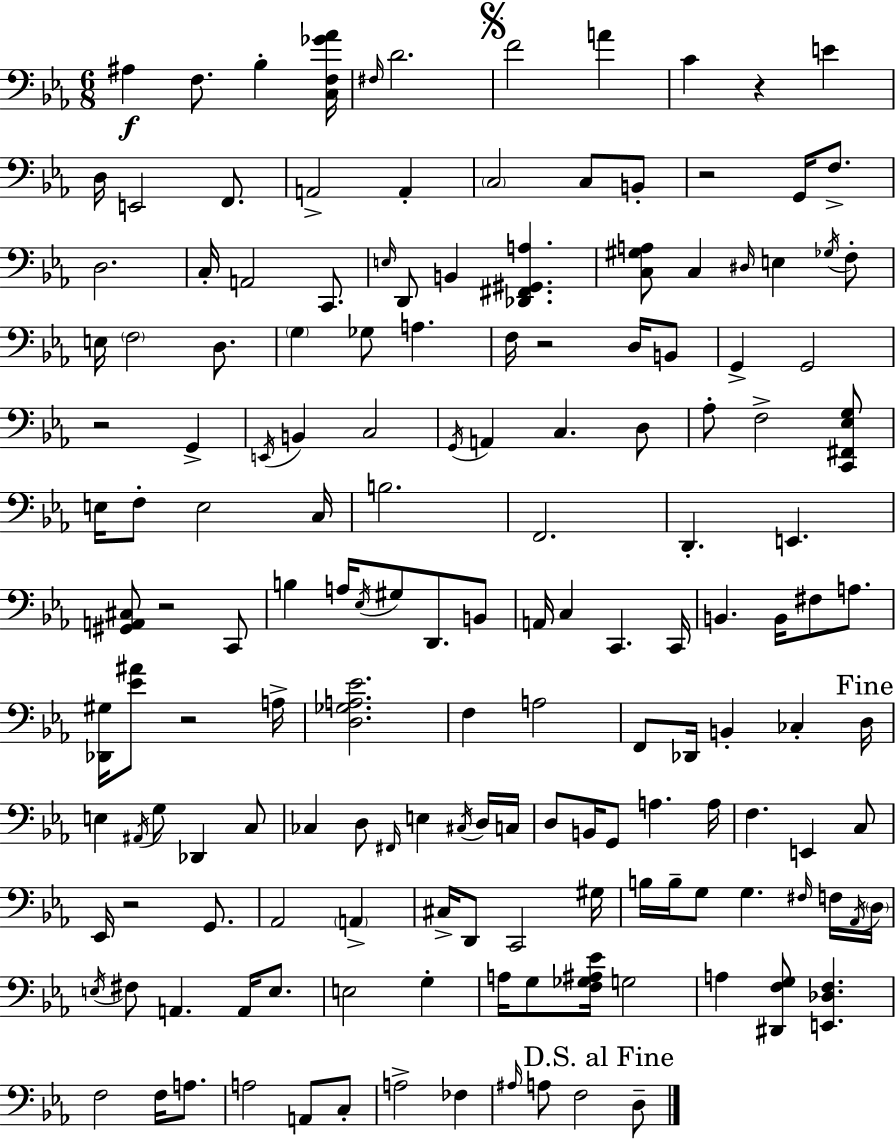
A#3/q F3/e. Bb3/q [C3,F3,Gb4,Ab4]/s {F#3/s} D4/h. F4/h A4/q C4/q R/q E4/q D3/s E2/h F2/e. A2/h A2/q C3/h C3/e B2/e R/h G2/s F3/e. D3/h. C3/s A2/h C2/e. {E3/s} D2/e B2/q [Db2,F#2,G#2,A3]/q. [C3,G#3,A3]/e C3/q {D#3/s} E3/q {Gb3/s} F3/e E3/s F3/h D3/e. G3/q Gb3/e A3/q. F3/s R/h D3/s B2/e G2/q G2/h R/h G2/q {E2/s} B2/q C3/h {G2/s} A2/q C3/q. D3/e Ab3/e F3/h [C2,F#2,Eb3,G3]/e E3/s F3/e E3/h C3/s B3/h. F2/h. D2/q. E2/q. [G#2,A2,C#3]/e R/h C2/e B3/q A3/s {Eb3/s} G#3/e D2/e. B2/e A2/s C3/q C2/q. C2/s B2/q. B2/s F#3/e A3/e. [Db2,G#3]/s [Eb4,A#4]/e R/h A3/s [D3,Gb3,A3,Eb4]/h. F3/q A3/h F2/e Db2/s B2/q Cb3/q D3/s E3/q {A#2/s} G3/e Db2/q C3/e Cb3/q D3/e {F#2/s} E3/q {C#3/s} D3/s C3/s D3/e B2/s G2/e A3/q. A3/s F3/q. E2/q C3/e Eb2/s R/h G2/e. Ab2/h A2/q C#3/s D2/e C2/h G#3/s B3/s B3/s G3/e G3/q. {F#3/s} F3/s {Ab2/s} D3/s {E3/s} F#3/e A2/q. A2/s E3/e. E3/h G3/q A3/s G3/e [F3,Gb3,A#3,Eb4]/s G3/h A3/q [D#2,F3,G3]/e [E2,Db3,F3]/q. F3/h F3/s A3/e. A3/h A2/e C3/e A3/h Fb3/q {A#3/s} A3/e F3/h D3/e